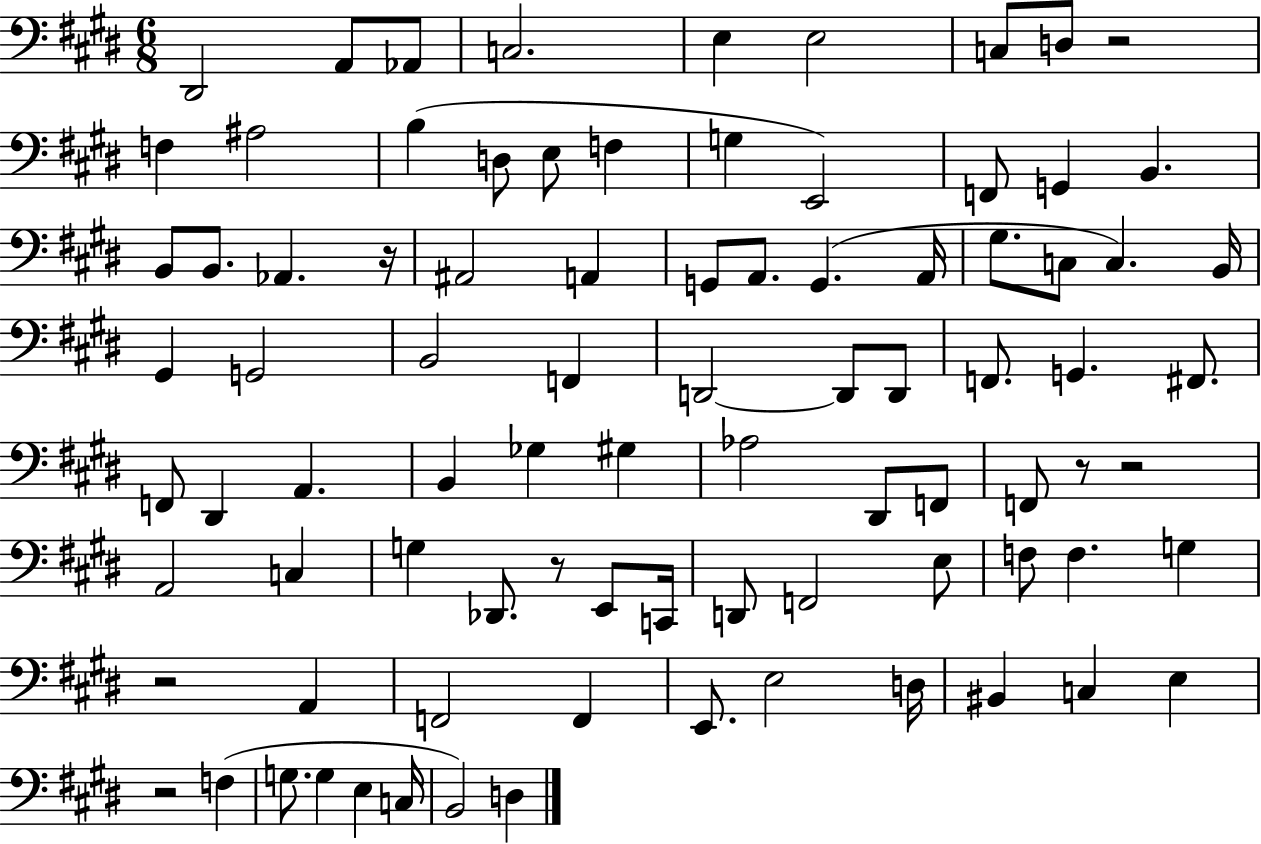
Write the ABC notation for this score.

X:1
T:
M:6/8
L:1/8
K:E clef=bass
D,,4 A,, _A,, | =C,6 | E,2 E,4 | =C, =D, z4 |
=F,2 ^A,4 | (B,2 =D, E, =F,2 | =G,2 E,,4) | =F,, =G,,2 B,,3 |
B,, B,,3/2 _A,,3 z/2 | ^A,,4 =A,,2 | =G,, A,,3/2 (=G,,3 A,,/2 | G,3/2 =C, =C,3) B,,/2 |
G,,2 =G,,4 | B,,4 =F,,2 | =D,,4- =D,, =D,, | =F,,3/2 =G,,3 ^F,,3/2 |
=F,, D,,2 A,,3 | B,,2 _G,2 ^G,2 | _A,4 D,, =F,, | =F,, z z4 |
A,,4 =C,2 | =G,2 _D,,3/2 z E,, =C,,/2 | =D,, =F,,4 E, | =F, =F,3 =G,2 |
z4 A,,2 | =F,,4 =F,,2 | E,,3/2 E,4 =D,/2 | ^B,,2 =C,2 E,2 |
z4 (=F,2 | =G,3/2 =G,2 E,2 =C,/2 | B,,4) =D,2 |]